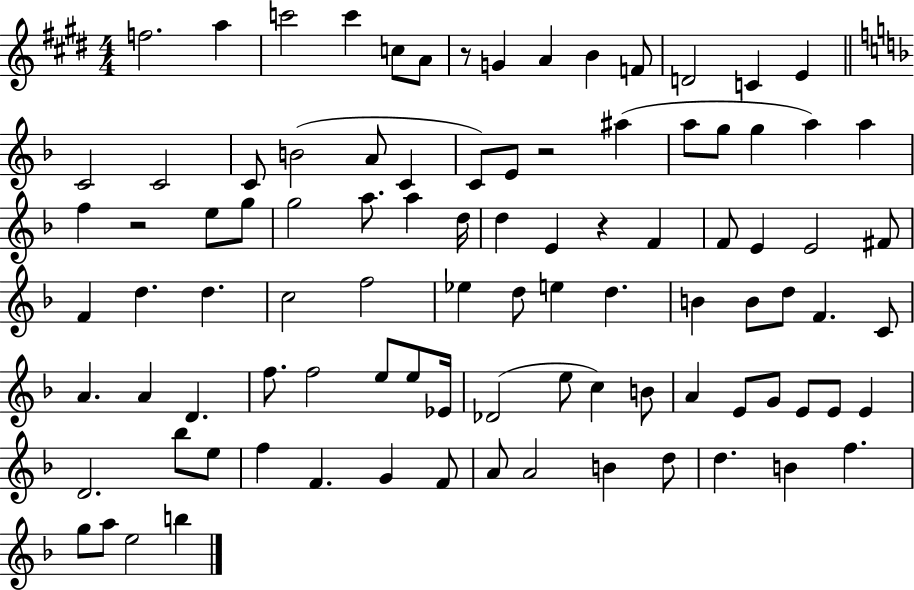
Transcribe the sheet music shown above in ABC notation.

X:1
T:
M:4/4
L:1/8
K:E
=f6 a2 | =c'4 =c'2 =c A | z =G2 A2 B2 =F | =D4 =C2 E2 ||
K:Dm
C4 C4 | C (=B4 A C2 | C) E z4 (^a2 | a g g2 a2) a2 |
f2 z4 e g | g4 a3/2 a2 d/2 | d2 E2 z2 F2 | F E2 E4 ^F |
F2 d3 d3 | c4 f4 | _e2 d =e2 d3 | =B2 =B d F3 C |
A3 A2 D3 | f3/2 f4 e e _E/2 | (_D4 e c2) =B | A2 E G E E E2 |
D6 b e | f2 F3 G2 F | A A4 =B2 d | d3 =B2 f3 |
g a e4 =b2 |]